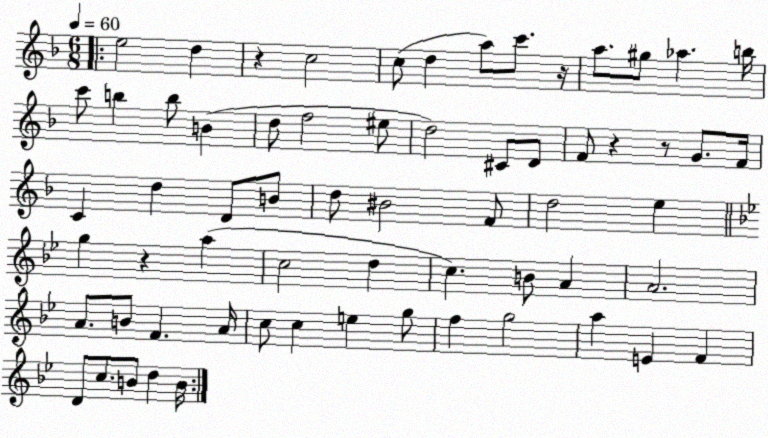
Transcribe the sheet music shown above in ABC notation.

X:1
T:
M:6/8
L:1/8
Q:1/4=60
K:F
|: e4 d2 | z2 c4 | (c d2 a) c'3/2 z/2 | a3/2 ^g _a3 =b/2 |
c' =b2 =b (=B2 | d f4 ^e | d4) ^C D | F z2 z G3/2 F/2 |
C2 d2 D =B | d ^B4 F | d4 e2 ||
K:Gm
g2 z2 (a2 | c4 d2 | c3) =B A2 | A6 |
A3/2 =B F3 A/2 | c c2 =e2 g | f2 g4 | a2 =E2 F2 |
D c3/2 =B d2 =B/2 :|